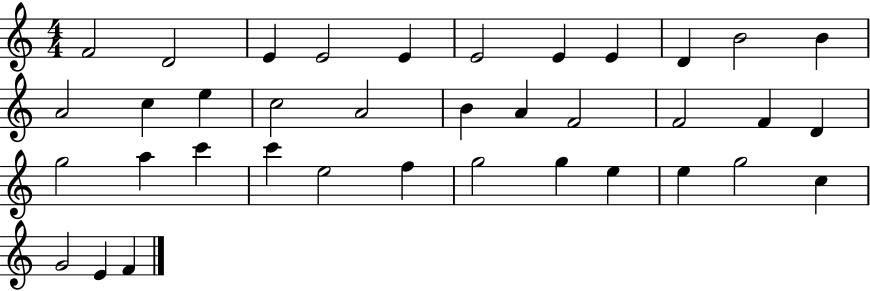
X:1
T:
M:4/4
L:1/8
K:C
F4 D4 | E2 E4 E2 | E4 E2 E2 | D2 B4 B2 |
A4 c2 e2 | c4 A4 | B2 A2 F4 | F4 F2 D2 |
g4 a2 c'2 | c'2 e4 f2 | g4 g2 e2 | e2 g4 c2 |
G4 E2 F2 |]